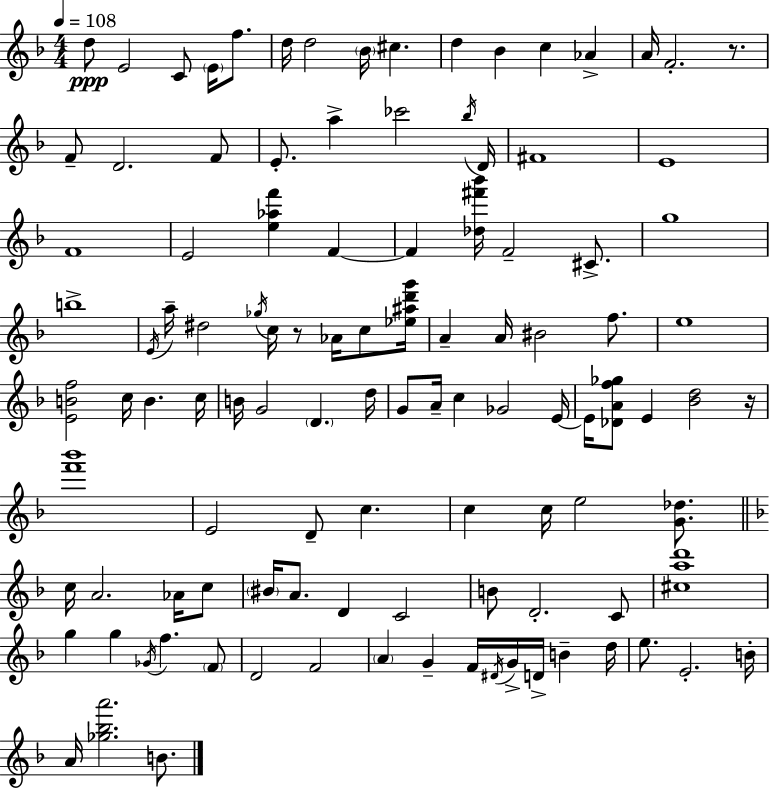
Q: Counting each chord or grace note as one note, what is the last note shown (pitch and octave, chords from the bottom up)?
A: B4